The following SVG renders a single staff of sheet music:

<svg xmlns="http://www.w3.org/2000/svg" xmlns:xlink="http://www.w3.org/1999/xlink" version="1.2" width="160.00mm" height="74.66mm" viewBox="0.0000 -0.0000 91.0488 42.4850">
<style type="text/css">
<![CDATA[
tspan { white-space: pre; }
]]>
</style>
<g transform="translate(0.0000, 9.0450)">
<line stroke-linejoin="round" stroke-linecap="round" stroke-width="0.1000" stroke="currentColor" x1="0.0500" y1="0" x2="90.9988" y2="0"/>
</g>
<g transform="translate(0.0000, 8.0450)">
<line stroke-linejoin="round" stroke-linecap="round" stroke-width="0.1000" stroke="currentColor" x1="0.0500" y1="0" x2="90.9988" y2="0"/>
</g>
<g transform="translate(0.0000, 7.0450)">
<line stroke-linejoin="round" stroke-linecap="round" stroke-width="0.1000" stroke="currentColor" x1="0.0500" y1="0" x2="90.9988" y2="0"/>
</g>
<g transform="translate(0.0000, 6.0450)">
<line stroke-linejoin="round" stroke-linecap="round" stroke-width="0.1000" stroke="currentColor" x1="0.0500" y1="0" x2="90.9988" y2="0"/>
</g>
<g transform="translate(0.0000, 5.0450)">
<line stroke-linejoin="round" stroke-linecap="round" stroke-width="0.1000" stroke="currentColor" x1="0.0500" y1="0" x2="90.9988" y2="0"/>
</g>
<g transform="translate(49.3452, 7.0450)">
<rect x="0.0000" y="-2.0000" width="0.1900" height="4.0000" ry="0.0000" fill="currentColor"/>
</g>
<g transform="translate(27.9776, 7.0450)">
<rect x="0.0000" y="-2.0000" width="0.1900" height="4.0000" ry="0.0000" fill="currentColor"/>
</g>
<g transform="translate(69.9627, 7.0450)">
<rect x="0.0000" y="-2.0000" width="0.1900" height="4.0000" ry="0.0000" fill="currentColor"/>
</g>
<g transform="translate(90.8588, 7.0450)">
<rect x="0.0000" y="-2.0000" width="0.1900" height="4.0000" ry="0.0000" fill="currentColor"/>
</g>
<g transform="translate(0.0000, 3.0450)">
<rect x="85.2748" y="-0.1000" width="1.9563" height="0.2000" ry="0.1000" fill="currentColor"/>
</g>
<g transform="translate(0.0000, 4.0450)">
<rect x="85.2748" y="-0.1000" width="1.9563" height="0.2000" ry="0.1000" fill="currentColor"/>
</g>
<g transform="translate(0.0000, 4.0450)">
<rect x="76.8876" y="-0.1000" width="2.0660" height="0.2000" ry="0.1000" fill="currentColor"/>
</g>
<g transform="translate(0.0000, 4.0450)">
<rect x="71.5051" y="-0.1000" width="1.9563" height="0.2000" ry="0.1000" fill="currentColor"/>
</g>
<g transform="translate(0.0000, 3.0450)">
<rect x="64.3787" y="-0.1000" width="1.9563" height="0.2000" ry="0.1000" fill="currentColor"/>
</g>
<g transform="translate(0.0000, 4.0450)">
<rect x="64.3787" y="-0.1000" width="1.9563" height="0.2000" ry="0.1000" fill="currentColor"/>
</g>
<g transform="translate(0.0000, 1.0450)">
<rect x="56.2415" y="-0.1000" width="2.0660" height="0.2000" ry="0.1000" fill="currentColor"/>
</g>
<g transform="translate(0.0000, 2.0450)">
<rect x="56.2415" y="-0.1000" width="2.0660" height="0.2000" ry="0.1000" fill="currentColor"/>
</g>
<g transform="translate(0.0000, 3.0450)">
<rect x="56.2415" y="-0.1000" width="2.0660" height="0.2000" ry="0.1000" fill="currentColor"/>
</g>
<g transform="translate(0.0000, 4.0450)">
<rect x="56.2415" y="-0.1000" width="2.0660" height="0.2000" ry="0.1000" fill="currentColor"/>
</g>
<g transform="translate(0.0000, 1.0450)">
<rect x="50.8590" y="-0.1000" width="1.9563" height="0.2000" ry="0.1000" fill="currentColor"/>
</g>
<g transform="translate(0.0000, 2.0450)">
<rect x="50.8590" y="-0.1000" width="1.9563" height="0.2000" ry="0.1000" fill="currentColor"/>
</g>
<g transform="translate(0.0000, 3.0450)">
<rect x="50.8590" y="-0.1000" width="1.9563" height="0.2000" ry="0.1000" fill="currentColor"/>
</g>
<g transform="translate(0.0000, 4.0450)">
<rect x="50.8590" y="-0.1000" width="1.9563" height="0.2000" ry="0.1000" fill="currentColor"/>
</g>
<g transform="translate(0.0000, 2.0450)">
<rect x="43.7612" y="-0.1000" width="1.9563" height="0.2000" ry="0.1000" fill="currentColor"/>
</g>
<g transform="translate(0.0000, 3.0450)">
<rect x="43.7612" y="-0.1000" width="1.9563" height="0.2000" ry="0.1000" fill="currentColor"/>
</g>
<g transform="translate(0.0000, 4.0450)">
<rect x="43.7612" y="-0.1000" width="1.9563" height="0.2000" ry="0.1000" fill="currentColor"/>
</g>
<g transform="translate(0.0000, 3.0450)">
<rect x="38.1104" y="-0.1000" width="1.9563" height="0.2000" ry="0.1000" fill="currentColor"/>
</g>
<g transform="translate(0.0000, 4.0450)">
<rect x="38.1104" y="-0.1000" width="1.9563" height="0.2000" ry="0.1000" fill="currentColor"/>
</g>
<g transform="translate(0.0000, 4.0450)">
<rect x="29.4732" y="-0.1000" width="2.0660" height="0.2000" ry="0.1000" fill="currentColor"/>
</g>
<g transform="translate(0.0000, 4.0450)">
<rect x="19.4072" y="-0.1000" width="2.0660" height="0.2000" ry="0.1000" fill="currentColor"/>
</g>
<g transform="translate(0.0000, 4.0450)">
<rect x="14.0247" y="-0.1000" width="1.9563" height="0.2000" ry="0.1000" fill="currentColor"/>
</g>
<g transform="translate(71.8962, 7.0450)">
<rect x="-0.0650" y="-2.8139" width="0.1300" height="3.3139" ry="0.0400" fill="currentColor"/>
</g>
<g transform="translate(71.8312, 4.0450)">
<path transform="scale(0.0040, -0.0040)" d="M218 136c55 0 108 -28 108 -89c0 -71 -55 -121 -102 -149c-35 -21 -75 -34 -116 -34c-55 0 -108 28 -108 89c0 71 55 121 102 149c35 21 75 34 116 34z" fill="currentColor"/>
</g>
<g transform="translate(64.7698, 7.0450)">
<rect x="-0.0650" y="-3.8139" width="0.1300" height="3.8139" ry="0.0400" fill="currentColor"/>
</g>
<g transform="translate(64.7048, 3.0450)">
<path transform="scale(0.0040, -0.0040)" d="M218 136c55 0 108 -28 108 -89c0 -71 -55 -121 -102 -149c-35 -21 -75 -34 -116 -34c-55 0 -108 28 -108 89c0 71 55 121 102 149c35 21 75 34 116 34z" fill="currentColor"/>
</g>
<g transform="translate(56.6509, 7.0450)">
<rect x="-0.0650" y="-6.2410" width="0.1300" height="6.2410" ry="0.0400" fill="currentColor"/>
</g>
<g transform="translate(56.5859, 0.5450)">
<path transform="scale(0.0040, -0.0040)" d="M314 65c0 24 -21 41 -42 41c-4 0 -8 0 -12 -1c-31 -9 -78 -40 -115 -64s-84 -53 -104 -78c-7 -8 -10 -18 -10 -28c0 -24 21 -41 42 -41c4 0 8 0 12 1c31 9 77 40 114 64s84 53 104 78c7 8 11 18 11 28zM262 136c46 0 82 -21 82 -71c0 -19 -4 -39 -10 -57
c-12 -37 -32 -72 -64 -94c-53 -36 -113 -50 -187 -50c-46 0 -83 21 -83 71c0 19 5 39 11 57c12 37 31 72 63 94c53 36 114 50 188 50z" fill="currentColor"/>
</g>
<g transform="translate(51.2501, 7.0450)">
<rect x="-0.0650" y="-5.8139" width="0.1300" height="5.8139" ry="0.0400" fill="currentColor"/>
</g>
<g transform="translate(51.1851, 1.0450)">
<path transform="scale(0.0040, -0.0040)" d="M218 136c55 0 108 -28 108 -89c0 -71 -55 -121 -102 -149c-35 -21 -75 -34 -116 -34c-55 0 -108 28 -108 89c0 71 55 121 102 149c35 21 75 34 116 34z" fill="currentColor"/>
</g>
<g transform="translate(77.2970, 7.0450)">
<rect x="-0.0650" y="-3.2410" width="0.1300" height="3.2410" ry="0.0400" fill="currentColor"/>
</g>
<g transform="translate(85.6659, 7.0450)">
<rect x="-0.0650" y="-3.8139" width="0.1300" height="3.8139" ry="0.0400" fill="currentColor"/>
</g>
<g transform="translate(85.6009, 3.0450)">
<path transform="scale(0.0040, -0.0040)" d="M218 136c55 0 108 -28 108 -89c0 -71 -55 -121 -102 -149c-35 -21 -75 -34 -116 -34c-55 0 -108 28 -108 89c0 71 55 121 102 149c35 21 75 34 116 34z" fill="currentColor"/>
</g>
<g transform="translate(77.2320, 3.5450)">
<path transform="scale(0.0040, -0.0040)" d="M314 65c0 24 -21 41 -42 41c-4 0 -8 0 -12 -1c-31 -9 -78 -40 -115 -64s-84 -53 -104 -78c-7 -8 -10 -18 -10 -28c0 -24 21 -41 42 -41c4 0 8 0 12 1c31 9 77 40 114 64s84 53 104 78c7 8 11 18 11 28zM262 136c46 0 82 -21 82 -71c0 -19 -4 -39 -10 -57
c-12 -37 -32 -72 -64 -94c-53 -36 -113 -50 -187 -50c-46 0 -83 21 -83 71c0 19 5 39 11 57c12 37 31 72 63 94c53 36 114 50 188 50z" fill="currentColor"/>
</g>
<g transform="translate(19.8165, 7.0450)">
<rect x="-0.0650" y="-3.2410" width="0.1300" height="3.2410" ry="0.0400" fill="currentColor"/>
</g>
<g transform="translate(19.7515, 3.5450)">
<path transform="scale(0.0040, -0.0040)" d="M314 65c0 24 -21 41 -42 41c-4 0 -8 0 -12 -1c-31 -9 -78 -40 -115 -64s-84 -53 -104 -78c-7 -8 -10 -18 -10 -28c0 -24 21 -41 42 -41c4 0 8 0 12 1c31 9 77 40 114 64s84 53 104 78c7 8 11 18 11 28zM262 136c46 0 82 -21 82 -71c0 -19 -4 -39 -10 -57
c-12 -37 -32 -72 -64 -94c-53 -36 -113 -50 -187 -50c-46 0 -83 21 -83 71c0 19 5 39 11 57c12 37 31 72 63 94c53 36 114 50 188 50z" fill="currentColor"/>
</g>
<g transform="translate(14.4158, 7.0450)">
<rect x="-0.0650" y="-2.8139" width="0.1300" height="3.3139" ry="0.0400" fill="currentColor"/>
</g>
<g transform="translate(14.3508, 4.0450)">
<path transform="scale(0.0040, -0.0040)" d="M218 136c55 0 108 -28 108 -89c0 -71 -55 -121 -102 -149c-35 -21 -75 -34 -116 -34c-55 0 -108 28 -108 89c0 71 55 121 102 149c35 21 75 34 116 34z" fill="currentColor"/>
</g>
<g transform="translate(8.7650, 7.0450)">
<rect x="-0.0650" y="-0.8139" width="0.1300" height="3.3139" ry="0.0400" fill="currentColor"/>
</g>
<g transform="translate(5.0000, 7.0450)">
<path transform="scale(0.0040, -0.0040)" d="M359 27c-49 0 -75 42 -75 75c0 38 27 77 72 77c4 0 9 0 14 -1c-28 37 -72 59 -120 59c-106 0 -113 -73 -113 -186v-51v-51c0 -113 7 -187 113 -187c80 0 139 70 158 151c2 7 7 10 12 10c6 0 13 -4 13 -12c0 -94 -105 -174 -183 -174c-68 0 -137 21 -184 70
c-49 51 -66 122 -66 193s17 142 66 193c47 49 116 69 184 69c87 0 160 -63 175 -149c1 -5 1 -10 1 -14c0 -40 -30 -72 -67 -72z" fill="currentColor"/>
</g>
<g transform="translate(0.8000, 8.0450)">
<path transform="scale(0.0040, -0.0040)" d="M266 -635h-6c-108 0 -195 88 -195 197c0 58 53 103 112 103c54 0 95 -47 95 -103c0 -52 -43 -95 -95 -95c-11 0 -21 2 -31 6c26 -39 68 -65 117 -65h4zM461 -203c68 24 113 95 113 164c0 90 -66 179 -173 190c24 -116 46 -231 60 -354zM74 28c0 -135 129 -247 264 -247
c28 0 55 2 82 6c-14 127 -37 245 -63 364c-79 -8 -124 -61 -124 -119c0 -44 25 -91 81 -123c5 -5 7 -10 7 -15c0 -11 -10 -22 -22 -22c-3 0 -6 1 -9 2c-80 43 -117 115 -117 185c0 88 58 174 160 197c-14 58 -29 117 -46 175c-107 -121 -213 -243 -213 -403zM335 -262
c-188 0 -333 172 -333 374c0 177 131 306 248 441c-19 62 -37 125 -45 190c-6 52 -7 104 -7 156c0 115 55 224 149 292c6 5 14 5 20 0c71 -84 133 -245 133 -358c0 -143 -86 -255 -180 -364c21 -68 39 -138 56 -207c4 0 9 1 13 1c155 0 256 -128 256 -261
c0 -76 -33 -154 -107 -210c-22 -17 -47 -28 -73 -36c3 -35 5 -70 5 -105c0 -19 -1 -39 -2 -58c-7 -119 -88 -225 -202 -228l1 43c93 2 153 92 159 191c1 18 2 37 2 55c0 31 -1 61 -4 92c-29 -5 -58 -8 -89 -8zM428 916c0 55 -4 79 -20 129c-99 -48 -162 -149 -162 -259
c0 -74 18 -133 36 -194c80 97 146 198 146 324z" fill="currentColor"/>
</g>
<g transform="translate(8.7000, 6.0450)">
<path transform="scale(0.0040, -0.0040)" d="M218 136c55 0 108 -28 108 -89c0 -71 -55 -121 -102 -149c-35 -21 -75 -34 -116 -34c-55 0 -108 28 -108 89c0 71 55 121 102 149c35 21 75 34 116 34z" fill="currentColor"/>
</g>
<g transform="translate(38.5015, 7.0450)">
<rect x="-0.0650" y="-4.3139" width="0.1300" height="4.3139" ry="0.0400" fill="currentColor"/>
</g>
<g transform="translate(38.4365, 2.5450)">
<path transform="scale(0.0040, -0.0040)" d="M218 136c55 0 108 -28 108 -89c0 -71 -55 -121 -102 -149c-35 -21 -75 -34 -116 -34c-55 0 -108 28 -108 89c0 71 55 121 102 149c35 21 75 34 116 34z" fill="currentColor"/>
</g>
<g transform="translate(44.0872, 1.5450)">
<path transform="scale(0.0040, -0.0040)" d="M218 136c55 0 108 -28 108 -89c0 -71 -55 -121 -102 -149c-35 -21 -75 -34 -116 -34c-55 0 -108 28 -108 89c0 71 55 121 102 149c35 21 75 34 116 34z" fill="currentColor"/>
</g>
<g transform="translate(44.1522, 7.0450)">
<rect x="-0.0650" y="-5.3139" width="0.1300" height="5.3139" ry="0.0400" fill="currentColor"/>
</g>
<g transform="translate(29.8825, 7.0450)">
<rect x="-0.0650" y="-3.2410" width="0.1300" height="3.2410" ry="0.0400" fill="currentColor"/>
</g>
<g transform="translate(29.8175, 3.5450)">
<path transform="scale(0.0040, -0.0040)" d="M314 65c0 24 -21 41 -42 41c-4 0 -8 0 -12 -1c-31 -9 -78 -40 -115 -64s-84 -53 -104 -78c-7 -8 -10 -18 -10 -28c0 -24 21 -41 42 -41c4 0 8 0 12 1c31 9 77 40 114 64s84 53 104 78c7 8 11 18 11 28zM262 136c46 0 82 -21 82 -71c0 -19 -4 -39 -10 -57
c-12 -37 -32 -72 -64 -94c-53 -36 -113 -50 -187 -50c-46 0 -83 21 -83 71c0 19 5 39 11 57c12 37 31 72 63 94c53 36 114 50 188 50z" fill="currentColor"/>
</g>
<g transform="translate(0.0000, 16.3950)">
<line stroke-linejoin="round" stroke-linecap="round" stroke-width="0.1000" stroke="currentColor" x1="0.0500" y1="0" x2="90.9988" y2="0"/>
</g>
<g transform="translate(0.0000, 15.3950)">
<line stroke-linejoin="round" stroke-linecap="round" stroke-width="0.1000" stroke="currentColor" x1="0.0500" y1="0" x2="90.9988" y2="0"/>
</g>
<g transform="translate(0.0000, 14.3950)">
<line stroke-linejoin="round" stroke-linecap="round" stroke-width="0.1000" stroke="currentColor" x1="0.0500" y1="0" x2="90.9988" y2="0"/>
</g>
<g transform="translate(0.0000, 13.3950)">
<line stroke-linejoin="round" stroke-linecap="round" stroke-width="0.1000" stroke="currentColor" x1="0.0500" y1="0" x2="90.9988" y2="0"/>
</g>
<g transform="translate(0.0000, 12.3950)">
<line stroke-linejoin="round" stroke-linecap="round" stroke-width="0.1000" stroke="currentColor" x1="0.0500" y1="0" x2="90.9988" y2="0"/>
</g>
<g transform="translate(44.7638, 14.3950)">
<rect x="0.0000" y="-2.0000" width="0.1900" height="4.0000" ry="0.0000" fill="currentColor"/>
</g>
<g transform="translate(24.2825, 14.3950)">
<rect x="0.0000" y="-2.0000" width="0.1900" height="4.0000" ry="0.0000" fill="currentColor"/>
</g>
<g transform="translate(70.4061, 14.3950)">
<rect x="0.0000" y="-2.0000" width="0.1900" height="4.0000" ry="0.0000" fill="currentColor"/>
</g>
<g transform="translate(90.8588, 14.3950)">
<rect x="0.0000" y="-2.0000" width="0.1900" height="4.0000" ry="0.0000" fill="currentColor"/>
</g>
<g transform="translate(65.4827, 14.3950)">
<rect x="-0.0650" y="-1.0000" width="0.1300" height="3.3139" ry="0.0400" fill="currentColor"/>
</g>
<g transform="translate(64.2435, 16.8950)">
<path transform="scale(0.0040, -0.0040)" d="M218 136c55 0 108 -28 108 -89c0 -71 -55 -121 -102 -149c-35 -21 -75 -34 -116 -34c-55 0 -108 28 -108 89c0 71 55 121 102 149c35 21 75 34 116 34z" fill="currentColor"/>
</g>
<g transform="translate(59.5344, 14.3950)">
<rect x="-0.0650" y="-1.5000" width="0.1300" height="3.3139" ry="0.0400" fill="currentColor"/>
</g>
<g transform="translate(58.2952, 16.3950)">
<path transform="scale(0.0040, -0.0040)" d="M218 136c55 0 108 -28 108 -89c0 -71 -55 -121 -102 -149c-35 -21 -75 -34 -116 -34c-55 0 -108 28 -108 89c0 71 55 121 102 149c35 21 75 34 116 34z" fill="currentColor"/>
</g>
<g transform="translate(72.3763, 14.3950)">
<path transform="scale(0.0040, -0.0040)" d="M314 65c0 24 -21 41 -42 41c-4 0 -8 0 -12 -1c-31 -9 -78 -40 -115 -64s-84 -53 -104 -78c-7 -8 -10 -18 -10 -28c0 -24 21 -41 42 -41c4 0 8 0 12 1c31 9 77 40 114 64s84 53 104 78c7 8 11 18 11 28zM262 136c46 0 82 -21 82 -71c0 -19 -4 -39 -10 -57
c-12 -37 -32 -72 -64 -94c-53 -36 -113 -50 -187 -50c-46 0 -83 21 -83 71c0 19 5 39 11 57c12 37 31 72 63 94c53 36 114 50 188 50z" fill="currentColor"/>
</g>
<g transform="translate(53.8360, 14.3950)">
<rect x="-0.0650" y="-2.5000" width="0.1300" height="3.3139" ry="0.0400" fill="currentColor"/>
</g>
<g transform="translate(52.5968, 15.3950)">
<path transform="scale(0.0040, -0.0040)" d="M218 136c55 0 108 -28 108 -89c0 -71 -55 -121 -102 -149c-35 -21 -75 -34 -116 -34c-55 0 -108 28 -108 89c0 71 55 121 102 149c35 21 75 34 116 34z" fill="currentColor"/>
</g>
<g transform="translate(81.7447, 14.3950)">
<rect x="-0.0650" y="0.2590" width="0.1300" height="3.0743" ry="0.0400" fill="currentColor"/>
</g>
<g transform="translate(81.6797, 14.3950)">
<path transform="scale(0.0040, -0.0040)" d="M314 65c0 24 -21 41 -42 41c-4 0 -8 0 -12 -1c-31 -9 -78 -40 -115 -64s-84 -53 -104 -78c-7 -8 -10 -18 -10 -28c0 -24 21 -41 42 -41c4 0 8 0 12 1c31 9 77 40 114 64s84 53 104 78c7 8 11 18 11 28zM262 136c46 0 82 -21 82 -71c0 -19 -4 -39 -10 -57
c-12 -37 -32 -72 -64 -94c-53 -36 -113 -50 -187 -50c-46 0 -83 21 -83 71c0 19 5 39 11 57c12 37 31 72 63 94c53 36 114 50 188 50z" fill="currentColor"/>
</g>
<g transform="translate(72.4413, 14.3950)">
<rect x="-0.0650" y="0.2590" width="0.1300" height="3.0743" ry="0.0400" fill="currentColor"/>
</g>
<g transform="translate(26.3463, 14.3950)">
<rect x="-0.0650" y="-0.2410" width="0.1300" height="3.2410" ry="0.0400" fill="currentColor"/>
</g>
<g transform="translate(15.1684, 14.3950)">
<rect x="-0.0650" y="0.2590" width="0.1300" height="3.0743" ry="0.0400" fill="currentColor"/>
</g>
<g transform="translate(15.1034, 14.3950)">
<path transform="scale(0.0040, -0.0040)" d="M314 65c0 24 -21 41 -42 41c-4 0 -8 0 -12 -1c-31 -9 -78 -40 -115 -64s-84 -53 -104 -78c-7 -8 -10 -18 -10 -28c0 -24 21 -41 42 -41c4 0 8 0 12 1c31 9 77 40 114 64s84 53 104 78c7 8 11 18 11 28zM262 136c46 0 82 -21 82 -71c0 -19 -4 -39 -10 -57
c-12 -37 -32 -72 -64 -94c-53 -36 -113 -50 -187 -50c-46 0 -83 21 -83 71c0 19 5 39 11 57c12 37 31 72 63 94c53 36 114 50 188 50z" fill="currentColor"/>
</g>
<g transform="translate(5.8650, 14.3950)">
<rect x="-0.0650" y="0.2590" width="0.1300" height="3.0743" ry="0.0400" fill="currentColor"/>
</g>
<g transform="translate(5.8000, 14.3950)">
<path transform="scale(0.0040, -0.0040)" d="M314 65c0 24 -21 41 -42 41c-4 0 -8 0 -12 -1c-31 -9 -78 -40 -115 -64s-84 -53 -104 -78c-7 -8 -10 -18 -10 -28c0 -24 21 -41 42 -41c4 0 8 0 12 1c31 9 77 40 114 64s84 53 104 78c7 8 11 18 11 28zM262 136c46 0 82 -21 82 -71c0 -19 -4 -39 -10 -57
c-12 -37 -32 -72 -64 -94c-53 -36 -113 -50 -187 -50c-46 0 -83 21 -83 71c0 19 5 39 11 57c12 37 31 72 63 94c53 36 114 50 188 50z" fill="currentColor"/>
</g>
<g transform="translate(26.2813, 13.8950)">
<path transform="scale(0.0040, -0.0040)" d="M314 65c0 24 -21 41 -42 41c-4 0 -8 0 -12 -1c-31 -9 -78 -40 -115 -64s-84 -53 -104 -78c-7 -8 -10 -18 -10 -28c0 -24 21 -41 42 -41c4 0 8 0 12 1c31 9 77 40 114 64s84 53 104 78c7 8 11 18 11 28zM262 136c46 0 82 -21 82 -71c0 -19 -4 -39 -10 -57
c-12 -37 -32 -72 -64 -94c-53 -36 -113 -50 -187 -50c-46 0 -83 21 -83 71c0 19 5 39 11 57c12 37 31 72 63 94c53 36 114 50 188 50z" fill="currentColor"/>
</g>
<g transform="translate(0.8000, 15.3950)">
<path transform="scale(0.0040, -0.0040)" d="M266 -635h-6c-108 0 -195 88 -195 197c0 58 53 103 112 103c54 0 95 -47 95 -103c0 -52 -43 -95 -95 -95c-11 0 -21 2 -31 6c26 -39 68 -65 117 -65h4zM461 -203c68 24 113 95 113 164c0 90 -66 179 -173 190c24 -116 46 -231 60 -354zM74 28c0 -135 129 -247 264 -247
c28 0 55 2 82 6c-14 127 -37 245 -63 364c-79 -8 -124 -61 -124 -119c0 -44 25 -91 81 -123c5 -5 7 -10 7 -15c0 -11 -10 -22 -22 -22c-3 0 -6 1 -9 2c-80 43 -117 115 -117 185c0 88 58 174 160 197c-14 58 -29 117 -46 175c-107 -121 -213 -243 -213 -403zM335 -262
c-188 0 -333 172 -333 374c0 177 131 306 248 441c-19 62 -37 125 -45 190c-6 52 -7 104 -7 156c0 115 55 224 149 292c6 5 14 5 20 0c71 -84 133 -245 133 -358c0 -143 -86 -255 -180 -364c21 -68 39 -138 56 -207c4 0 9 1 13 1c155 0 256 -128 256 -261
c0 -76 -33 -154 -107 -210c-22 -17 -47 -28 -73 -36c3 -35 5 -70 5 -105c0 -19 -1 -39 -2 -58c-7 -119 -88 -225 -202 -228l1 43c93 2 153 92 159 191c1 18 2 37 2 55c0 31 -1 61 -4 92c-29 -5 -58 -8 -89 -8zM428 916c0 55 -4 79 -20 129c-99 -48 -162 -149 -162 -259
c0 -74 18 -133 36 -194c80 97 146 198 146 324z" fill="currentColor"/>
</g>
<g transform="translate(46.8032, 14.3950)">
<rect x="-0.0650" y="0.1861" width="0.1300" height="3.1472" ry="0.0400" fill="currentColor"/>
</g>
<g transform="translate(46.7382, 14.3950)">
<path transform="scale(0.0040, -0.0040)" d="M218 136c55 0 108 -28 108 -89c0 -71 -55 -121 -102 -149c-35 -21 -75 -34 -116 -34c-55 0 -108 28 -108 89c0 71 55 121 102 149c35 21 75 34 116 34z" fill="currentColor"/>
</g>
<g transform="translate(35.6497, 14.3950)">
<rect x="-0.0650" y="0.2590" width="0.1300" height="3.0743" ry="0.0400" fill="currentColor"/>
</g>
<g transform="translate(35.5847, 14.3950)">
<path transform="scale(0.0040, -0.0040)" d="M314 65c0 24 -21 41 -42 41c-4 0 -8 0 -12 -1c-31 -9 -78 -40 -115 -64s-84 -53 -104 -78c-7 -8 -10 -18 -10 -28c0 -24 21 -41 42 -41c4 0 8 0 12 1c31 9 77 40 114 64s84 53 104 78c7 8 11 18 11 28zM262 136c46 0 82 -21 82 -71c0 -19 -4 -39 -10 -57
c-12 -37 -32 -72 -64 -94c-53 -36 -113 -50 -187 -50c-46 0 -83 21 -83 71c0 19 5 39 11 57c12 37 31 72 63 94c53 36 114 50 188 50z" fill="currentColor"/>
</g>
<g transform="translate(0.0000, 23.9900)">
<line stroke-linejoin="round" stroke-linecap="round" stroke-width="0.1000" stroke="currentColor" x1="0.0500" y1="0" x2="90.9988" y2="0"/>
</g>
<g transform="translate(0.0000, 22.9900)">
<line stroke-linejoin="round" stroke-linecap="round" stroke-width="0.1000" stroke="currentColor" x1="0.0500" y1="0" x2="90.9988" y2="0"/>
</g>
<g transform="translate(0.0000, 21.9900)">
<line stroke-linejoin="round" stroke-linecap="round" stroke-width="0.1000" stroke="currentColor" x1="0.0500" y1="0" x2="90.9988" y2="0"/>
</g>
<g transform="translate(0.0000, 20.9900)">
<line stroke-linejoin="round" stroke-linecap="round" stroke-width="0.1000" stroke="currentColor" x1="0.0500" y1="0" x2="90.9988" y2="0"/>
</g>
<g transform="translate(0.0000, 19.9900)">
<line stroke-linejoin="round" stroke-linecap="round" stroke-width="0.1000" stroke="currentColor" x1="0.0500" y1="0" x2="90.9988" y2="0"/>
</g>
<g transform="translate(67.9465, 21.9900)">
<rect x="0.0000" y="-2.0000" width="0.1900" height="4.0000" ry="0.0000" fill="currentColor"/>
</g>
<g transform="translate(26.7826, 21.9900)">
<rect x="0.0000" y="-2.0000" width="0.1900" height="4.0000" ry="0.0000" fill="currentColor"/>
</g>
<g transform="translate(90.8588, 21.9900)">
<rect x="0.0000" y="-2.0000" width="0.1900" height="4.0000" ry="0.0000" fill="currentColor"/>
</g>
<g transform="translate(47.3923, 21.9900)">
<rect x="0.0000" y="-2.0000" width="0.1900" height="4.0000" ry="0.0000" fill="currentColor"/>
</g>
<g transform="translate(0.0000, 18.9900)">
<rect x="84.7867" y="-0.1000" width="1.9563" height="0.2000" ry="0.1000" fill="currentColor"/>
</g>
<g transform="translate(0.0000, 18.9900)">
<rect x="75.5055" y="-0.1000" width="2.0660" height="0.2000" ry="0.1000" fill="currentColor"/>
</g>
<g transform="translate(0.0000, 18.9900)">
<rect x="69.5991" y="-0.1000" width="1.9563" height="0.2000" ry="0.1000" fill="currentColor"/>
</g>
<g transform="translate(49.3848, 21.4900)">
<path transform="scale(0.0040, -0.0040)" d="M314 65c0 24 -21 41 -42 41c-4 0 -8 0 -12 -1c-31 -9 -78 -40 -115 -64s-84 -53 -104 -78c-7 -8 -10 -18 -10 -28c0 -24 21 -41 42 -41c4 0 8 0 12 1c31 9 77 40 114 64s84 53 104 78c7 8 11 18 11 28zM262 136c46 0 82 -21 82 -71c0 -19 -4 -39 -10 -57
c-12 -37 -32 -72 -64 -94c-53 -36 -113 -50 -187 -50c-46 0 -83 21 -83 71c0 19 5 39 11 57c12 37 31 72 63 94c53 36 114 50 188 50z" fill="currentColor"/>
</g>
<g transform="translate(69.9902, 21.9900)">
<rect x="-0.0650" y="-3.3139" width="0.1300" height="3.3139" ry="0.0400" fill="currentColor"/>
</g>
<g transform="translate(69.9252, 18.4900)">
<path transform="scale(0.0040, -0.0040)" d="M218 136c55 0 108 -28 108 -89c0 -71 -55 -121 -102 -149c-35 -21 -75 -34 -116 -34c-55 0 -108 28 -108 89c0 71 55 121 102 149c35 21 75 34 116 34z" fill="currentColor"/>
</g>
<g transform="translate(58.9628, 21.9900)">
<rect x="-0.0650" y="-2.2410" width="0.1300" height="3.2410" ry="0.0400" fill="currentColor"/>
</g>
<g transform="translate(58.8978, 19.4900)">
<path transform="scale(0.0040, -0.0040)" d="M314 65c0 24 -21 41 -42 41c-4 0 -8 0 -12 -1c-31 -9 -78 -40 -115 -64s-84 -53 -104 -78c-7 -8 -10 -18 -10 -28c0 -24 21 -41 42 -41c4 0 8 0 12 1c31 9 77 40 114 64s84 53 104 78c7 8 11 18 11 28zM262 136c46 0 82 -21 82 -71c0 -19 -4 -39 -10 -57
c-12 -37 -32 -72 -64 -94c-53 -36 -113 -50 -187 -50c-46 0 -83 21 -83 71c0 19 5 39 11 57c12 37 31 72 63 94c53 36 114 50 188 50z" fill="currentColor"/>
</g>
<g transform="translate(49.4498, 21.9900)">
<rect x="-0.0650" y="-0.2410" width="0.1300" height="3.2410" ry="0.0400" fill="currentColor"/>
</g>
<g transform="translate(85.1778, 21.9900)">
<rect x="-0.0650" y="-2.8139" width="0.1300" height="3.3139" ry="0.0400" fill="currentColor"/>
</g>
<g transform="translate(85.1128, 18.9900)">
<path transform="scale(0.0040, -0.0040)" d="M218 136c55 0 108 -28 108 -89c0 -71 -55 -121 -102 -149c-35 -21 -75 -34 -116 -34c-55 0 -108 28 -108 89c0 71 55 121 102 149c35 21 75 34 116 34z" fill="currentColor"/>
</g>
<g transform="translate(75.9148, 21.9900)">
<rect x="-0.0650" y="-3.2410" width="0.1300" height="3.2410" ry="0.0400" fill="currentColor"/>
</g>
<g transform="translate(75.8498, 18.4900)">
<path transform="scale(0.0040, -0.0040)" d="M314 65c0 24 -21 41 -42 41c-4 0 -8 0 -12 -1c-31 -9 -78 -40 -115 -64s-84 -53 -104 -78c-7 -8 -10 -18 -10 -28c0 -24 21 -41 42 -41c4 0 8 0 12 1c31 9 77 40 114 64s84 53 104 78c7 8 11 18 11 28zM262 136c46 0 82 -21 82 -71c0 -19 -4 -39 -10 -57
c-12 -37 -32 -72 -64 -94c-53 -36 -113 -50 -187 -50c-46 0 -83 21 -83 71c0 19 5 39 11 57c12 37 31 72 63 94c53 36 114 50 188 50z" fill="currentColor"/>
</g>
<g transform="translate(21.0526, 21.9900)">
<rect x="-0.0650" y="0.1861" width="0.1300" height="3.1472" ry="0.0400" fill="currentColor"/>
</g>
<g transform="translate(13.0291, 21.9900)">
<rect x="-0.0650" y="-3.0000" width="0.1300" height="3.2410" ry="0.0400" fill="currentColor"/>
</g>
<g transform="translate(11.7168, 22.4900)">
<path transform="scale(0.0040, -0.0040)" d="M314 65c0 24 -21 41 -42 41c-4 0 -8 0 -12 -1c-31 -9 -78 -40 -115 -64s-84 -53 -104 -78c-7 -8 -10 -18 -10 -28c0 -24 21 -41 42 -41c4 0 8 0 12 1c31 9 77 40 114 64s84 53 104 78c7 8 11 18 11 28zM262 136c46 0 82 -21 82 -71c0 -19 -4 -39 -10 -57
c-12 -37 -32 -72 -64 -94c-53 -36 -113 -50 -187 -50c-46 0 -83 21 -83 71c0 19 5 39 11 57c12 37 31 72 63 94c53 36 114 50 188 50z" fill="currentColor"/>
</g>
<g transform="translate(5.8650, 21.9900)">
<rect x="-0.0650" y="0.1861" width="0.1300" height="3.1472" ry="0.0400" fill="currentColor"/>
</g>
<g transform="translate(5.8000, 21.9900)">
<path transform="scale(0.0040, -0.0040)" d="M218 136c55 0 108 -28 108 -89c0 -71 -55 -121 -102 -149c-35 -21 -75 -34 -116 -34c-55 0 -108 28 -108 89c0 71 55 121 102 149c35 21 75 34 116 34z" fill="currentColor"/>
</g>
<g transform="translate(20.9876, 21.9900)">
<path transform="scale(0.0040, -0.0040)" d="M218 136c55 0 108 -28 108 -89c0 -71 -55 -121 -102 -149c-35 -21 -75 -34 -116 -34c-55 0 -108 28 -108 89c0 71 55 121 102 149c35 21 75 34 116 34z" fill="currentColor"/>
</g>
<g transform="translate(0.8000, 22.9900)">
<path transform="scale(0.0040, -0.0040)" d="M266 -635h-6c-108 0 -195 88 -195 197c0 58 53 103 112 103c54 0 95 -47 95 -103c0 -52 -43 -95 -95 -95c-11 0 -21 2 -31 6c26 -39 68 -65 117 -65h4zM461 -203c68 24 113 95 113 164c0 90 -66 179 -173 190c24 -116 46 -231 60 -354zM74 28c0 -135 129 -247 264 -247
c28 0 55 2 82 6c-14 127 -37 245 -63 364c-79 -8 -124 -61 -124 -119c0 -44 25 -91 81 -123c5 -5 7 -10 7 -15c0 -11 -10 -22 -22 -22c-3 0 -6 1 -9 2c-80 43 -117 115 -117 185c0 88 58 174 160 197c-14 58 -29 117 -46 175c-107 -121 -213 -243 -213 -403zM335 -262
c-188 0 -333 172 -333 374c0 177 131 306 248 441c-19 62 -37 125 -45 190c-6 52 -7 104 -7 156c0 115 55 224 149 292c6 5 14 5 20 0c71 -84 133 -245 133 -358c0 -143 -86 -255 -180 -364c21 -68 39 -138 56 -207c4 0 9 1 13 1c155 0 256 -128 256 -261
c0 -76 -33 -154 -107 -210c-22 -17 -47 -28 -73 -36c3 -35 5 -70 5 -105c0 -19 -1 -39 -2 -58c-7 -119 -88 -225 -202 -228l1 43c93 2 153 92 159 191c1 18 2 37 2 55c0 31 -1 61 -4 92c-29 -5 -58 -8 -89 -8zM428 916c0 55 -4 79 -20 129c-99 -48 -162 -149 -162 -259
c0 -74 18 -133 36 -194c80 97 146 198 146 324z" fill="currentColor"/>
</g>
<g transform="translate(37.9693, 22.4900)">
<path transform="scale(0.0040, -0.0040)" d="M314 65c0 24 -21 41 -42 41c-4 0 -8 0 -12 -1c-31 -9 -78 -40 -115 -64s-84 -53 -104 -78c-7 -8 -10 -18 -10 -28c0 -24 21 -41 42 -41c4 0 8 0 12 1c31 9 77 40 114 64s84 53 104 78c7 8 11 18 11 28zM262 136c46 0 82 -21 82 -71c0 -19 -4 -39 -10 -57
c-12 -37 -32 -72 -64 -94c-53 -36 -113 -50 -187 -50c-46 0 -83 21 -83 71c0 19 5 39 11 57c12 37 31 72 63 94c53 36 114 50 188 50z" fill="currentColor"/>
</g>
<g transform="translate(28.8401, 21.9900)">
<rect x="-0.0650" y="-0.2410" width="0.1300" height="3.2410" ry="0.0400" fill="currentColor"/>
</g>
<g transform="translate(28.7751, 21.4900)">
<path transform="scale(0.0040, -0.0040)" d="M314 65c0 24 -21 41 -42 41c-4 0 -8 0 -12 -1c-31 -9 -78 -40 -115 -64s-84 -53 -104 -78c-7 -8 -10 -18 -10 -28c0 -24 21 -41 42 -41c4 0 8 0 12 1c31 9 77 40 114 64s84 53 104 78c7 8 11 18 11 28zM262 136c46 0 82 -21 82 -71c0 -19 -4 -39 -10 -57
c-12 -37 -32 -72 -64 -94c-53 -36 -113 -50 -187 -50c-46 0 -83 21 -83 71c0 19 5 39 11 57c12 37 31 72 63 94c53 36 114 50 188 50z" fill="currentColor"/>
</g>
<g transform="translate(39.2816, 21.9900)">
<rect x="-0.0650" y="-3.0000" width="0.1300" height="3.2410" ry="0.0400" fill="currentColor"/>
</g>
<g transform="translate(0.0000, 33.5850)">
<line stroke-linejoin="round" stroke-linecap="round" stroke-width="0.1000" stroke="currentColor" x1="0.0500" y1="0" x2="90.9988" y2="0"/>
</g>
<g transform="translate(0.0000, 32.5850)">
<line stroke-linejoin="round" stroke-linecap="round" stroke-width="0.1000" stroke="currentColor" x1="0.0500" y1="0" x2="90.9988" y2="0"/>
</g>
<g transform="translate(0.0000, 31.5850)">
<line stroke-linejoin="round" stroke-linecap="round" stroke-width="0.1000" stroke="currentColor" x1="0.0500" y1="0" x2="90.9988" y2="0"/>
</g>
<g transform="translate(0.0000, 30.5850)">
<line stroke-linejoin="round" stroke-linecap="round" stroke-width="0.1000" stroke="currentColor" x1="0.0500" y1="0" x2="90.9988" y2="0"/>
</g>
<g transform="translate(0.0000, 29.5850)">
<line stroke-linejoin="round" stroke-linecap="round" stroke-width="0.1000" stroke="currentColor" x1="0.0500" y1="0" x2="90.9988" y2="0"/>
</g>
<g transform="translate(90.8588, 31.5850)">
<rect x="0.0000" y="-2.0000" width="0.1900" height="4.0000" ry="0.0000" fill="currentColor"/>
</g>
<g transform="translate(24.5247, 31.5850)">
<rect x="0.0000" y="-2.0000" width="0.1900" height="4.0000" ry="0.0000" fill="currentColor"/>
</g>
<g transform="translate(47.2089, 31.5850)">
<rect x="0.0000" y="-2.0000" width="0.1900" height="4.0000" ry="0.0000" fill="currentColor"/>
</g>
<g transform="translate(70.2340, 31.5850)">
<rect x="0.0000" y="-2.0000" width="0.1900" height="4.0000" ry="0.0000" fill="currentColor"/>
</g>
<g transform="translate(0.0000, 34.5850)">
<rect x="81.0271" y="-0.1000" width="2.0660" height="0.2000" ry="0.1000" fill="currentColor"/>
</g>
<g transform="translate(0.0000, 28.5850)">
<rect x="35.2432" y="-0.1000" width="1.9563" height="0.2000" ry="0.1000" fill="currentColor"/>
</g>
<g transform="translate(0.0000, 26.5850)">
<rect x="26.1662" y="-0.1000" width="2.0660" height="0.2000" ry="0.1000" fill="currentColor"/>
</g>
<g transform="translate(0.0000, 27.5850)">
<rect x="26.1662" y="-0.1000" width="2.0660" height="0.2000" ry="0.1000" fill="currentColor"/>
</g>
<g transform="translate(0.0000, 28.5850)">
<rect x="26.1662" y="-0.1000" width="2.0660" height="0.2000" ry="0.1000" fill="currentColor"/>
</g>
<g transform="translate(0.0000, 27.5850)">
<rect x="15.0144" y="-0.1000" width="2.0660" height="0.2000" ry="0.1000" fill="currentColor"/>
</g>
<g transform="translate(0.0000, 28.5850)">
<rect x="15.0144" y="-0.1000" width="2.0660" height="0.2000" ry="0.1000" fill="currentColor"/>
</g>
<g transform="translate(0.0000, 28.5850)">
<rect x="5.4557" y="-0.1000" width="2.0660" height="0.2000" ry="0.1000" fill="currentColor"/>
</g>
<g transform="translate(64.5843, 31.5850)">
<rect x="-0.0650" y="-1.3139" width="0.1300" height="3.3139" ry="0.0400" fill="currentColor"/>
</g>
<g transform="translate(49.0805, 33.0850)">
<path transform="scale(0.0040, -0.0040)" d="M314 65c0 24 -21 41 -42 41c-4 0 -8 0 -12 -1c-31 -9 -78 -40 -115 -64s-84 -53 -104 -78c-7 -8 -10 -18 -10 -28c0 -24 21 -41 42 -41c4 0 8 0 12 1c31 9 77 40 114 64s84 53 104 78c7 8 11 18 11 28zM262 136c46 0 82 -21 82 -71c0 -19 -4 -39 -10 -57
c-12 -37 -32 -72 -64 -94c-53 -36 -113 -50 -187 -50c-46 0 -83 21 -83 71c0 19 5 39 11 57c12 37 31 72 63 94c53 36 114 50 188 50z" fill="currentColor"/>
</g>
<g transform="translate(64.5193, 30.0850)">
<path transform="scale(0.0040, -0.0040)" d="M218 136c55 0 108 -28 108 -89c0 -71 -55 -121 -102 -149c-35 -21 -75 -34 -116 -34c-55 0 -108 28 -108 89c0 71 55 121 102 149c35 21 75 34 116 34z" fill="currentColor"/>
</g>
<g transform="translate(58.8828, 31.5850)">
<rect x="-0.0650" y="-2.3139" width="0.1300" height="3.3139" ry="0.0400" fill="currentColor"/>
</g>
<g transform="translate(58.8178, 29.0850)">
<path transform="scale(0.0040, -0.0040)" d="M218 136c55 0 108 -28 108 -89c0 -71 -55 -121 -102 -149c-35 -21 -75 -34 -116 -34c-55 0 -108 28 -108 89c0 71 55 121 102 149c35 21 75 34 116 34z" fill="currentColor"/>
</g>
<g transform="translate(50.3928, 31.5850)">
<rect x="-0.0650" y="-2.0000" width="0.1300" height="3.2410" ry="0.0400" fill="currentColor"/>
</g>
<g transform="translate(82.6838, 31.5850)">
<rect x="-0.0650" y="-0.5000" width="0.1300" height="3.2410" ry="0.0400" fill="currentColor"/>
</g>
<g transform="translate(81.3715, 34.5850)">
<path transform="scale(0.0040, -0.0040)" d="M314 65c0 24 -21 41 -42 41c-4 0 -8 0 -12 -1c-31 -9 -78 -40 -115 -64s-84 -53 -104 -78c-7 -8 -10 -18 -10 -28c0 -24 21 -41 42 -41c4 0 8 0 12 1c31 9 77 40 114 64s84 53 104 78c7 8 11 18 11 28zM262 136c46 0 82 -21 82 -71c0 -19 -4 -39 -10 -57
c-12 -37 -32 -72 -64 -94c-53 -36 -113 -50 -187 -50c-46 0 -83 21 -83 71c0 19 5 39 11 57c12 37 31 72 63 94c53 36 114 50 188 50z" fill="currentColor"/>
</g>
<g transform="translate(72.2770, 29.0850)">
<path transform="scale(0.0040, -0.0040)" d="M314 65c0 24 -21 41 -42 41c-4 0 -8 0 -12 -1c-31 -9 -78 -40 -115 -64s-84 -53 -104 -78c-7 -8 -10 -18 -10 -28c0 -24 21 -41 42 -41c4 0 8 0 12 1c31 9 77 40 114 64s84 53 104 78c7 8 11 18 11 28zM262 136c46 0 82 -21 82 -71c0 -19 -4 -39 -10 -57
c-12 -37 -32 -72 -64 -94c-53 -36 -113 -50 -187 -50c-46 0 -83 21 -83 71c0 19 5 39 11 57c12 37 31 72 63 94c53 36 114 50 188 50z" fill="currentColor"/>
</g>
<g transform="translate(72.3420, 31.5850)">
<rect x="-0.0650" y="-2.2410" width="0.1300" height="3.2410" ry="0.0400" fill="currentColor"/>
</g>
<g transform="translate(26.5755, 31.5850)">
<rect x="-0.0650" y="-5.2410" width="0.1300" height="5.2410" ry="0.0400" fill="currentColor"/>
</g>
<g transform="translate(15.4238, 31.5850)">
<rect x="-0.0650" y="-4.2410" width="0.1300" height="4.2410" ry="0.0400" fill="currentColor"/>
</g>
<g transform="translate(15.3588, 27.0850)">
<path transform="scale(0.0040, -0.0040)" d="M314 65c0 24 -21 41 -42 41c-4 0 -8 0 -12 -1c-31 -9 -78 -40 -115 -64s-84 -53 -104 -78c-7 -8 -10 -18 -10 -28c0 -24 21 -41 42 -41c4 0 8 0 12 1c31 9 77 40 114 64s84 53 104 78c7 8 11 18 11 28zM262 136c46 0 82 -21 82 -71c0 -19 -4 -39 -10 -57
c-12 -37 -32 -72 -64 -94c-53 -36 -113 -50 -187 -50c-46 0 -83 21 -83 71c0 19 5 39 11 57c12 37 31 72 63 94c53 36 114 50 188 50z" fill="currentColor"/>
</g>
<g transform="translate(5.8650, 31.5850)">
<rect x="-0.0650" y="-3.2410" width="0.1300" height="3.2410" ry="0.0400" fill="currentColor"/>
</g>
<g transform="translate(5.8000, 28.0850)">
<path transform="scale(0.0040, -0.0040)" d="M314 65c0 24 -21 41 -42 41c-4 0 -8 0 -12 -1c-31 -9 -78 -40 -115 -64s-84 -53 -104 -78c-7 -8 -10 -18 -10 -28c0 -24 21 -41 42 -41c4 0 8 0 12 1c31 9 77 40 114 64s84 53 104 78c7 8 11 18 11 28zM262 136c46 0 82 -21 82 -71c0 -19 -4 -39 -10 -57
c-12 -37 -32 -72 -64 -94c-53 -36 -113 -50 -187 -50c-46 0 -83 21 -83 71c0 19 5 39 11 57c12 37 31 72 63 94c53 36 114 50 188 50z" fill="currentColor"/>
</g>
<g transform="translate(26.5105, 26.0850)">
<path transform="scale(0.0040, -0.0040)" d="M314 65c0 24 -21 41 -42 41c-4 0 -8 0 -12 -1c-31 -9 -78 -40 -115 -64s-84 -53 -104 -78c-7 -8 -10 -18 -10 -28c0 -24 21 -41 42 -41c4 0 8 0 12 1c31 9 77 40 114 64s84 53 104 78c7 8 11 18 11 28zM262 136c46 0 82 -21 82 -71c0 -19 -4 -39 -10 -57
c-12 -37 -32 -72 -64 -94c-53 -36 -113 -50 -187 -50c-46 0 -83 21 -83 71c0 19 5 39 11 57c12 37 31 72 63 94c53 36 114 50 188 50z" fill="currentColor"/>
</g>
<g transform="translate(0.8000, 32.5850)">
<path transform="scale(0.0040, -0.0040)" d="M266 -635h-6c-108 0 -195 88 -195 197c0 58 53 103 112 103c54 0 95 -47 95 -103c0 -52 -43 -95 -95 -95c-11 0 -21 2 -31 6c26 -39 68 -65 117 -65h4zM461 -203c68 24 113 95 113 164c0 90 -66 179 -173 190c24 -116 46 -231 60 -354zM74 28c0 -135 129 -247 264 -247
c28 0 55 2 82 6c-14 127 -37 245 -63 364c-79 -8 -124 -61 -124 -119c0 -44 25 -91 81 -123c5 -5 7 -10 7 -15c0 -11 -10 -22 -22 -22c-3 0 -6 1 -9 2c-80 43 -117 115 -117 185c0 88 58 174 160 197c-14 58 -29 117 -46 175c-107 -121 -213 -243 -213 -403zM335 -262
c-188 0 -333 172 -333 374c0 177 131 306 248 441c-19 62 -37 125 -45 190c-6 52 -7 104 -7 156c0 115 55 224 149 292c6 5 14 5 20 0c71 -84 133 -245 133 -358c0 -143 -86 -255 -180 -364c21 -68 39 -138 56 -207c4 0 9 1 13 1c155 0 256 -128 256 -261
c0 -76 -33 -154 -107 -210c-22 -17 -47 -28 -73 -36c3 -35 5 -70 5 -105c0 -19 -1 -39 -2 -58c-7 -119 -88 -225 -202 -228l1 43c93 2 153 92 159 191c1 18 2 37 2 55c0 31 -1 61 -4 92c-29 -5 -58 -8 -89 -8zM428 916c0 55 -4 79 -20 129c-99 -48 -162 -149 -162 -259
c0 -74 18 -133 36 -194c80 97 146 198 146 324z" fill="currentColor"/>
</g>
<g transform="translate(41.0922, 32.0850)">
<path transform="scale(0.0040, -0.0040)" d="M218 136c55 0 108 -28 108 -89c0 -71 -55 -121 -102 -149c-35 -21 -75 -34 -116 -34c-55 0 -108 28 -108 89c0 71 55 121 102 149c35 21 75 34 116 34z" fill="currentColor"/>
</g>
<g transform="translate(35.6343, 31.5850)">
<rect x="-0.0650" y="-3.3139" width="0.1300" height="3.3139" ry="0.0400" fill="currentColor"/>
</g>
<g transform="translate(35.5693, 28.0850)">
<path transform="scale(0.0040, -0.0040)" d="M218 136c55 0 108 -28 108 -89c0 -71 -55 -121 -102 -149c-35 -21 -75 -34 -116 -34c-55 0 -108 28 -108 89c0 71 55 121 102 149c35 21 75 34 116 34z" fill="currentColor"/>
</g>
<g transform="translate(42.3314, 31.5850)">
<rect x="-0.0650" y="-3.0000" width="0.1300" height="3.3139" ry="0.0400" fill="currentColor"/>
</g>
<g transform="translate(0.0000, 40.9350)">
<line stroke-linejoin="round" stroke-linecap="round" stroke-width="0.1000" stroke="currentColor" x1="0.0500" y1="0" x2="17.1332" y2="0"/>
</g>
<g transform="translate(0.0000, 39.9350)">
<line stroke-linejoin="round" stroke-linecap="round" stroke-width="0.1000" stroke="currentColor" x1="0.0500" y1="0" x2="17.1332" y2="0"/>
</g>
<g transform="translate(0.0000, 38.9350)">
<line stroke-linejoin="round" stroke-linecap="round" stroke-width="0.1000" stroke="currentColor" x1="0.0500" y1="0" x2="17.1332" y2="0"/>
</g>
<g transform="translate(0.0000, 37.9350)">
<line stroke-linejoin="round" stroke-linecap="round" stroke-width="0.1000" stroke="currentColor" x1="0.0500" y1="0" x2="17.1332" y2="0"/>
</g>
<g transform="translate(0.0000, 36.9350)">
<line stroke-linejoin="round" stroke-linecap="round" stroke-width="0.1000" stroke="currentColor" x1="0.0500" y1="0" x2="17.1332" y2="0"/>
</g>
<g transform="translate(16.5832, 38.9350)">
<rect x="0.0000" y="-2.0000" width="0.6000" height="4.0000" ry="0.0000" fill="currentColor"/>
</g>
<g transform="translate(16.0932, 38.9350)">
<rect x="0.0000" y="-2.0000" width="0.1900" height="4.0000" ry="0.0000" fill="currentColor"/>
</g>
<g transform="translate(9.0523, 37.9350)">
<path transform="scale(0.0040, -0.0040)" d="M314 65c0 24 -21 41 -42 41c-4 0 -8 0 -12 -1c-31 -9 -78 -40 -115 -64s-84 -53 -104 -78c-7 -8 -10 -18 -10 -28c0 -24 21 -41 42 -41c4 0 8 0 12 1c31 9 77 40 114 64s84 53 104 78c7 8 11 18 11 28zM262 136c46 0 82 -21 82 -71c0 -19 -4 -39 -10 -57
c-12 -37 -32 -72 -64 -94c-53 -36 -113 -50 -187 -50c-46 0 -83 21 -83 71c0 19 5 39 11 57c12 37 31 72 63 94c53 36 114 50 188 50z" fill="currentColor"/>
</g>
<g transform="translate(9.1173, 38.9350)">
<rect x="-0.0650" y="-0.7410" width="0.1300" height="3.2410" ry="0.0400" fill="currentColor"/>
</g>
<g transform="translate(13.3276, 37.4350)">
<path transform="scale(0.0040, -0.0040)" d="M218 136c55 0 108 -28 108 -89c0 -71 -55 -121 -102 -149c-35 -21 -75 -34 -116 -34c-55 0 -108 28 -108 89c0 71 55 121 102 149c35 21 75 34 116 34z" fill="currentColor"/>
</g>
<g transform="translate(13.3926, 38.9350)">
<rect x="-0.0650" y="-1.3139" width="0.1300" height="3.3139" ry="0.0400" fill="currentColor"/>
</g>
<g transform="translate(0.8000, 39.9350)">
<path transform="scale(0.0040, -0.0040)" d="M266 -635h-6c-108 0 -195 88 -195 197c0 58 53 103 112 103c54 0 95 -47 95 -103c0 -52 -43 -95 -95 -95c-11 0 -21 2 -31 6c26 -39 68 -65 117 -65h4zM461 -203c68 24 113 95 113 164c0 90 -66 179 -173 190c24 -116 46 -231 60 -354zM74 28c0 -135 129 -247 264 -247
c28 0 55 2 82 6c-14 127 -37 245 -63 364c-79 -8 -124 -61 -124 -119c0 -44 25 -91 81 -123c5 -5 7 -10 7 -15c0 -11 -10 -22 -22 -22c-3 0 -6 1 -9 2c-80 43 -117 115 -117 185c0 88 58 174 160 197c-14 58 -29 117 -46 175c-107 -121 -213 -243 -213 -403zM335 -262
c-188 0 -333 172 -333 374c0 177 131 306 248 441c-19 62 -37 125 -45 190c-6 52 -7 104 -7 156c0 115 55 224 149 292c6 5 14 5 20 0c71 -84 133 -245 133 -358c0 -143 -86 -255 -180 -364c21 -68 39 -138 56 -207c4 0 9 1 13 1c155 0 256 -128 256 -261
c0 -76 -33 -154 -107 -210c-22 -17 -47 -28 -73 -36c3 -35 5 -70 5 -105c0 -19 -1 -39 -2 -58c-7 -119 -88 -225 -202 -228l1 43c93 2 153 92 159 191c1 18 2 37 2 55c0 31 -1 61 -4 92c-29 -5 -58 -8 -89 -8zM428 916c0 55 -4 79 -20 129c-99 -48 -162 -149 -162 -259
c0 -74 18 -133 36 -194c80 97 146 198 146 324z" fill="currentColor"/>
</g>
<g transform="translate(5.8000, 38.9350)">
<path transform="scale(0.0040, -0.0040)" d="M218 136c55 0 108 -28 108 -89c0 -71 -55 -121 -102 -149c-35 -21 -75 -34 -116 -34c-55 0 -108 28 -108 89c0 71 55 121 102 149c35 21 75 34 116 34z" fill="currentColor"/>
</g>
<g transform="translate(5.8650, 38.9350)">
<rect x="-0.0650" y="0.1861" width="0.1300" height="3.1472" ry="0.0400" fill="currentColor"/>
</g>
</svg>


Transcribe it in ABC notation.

X:1
T:
M:C
L:1/8
K:C
d2 a2 b4 | b4 d'2 f'2 | g'2 a'4 c'2 | a2 b4 c'2 |
B4 B4 | c4 B4 | B2 G2 E2 D2 | B4 B4 |
B2 A4 B2 | c4 A4 | c4 g4 | b2 b4 a2 |
b4 d'4 | f'4 b2 A2 | F4 g2 e2 | g4 C4 |
B2 d4 e2 |]